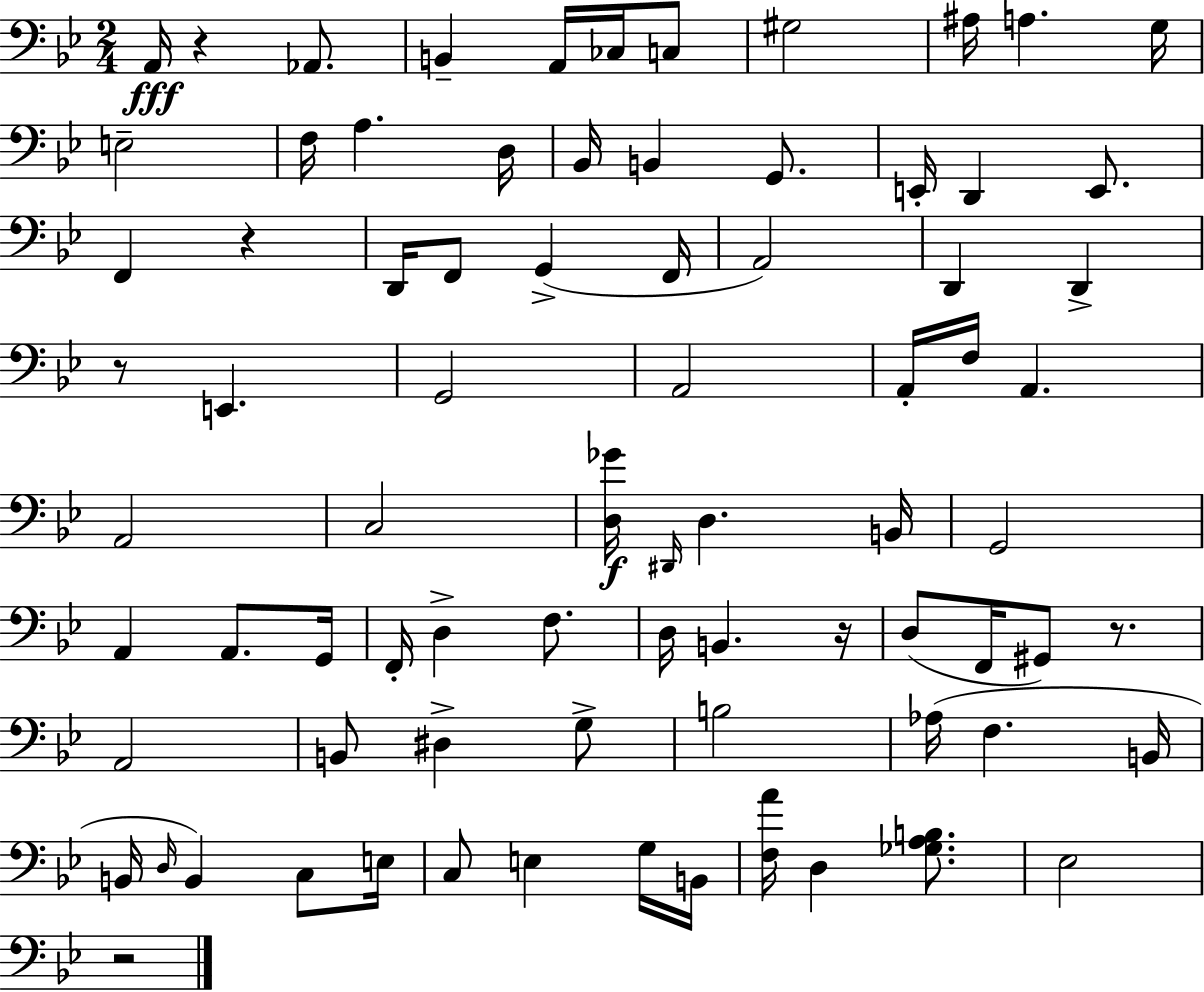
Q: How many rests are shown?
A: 6